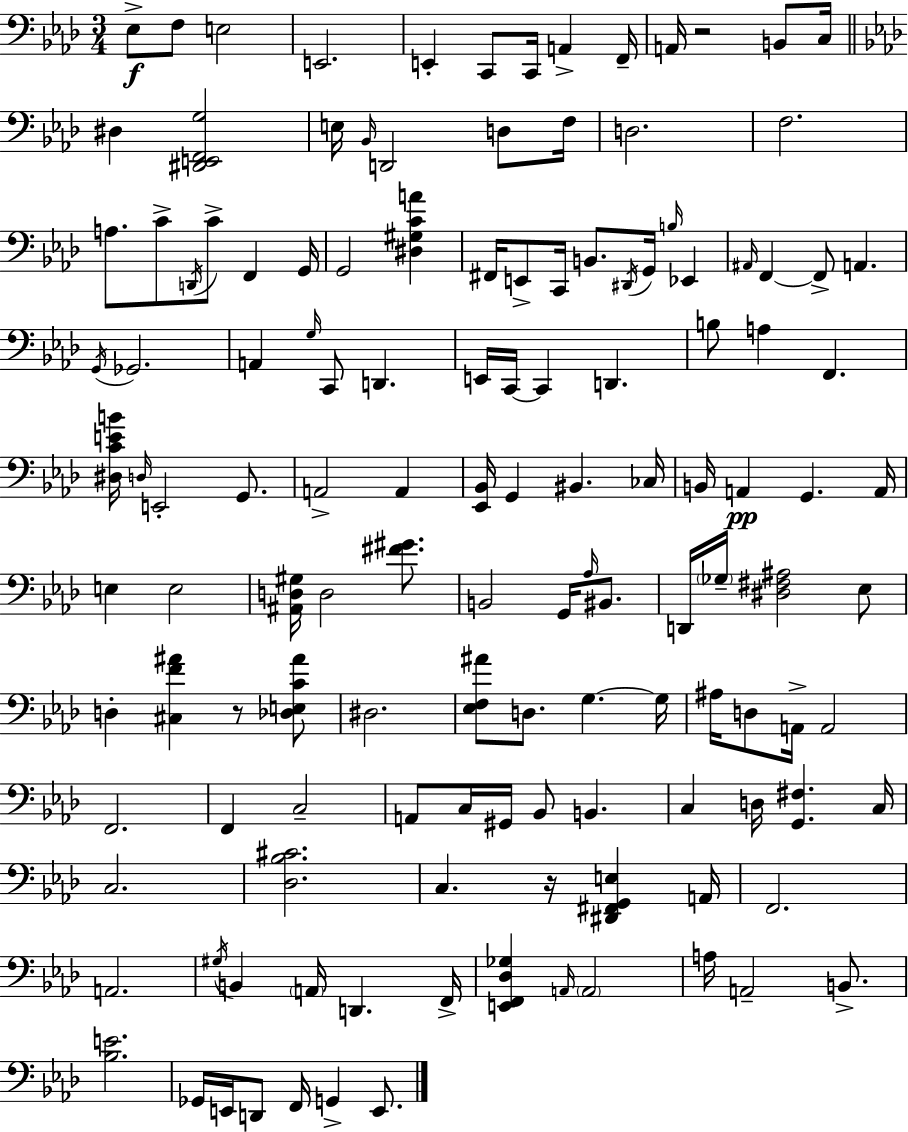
X:1
T:
M:3/4
L:1/8
K:Ab clef=bass
!f!!accent!E, F, =E,4 | =E,,6 | .=E,,2 C,, C,,/2 !accent!=A,,2 !tenuto!F,,/2 | =A,,/2 z4 =B,, C,/2 ||
K:Ab clef=bass
^D,2 [^D,,=E,,F,,G,]4 | =E,/2 {B,,/2} =D,,4 =D, F,/2 | =D,6 | F,6 |
=A,3/2 !accent!C {/=D,,/2} !accent!C F,,2 G,,/2 | G,,4 [^D,^G,C=A]2 | ^F,,/2 !accent!=E,, C,,/2 =B,,3/2 {/^D,,/2} G,,/2 {=B,/2} _E,,2 | {^A,,/2} F,,2- !accent!F,, =A,,3 |
{/G,,/2} _G,,6 | =A,,2 {G,/2} C,, =D,,3 | =E,,/2 C,,/2- C,,2 =D,,3 | =B, =A,2 F,,3 |
[^D,C=E=B]/2 {=D,/2} .=E,,4 G,,3/2 | !accent!=A,,4 =A,,2 | [E,,B,,]/2 G,,2 ^B,,3 _C,/2 | =B,,/2 !pp!=A,,2 G,,3 =A,,/2 |
=E,2 =E,4 | [^A,,=D,^G,]/2 =D,4 [^F^G]3/2 | =B,,4 G,,/2 {A,/2} ^B,,3/2 | =D,,/2 !tenuto!_G,/2 [^D,^F,^A,]4 E, |
.=D,2 [^C,F^A]2 z [_D,=E,=C^A] | ^D,6 | [E,F,^A] =D,3/2 G,3- G,/2 | ^A,/2 =D, !accent!=A,,/2 =A,,4 |
F,,6 | F,,2 !tenuto!C,4 | =A,, C,/2 ^G,,/2 B,, =B,,3 | C,2 =D,/2 [G,,^F,]3 C,/2 |
C,6 | [D,B,^C]6 | C,3 z/2 [^D,,^F,,G,,=E,]2 =A,,/2 | F,,6 |
=A,,6 | {/^G,/2} =B,,2 =A,,/2 =D,,3 !accent!F,,/2 | [=E,,F,,D,_G,]2 {=A,,/2} =A,,4 | =A,/2 !tenuto!=A,,4 !accent!=B,,3/2 |
[B,=E]6 | _G,,/2 =E,,/2 =D,, F,,/2 !accent!=G,,2 =E,,3/2 |]